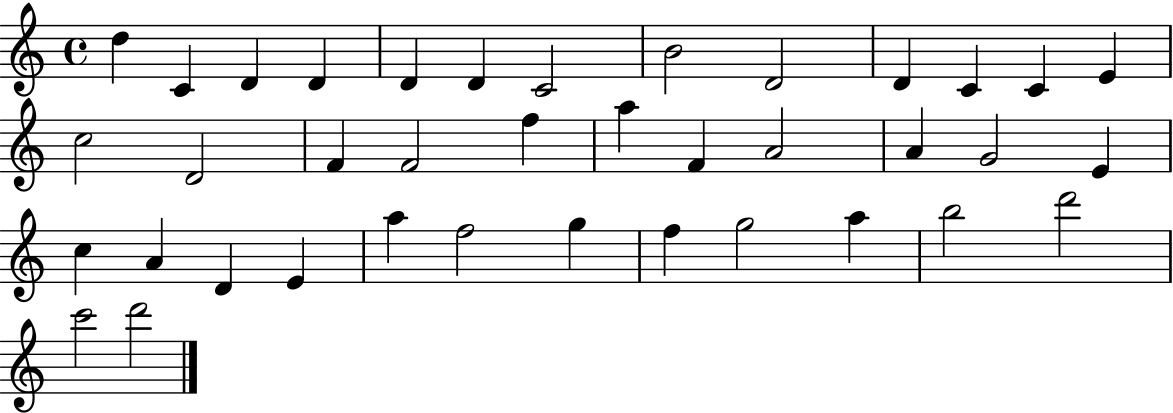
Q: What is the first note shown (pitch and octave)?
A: D5